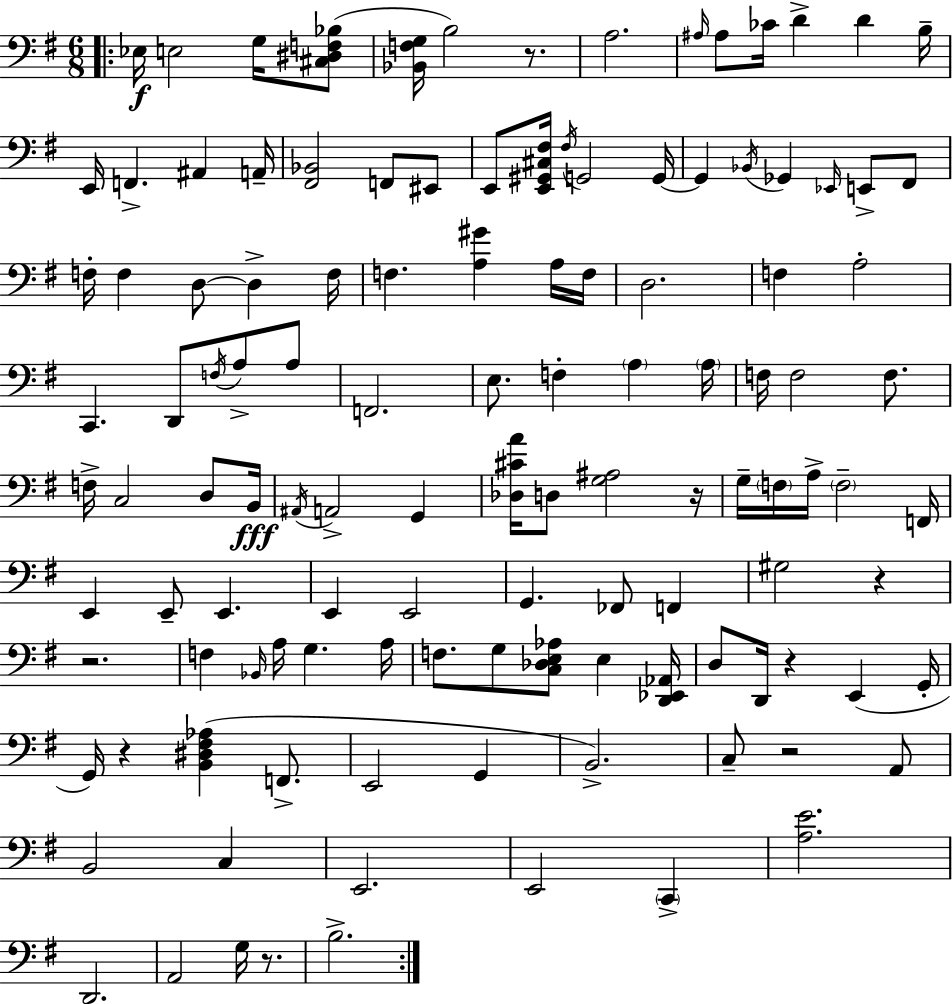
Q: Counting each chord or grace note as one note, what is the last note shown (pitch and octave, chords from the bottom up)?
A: B3